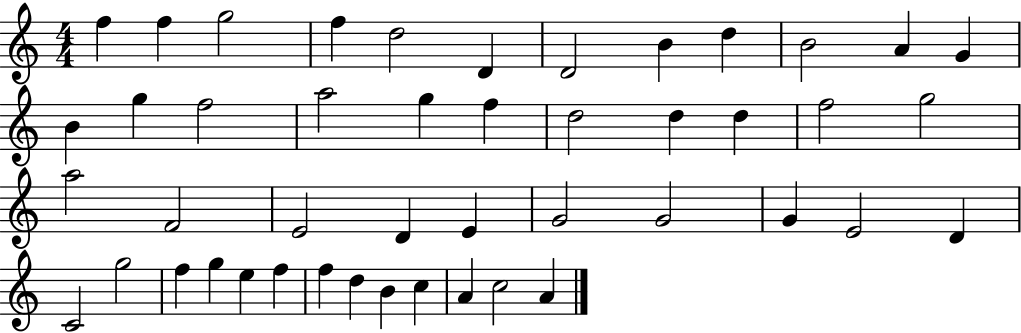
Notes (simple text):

F5/q F5/q G5/h F5/q D5/h D4/q D4/h B4/q D5/q B4/h A4/q G4/q B4/q G5/q F5/h A5/h G5/q F5/q D5/h D5/q D5/q F5/h G5/h A5/h F4/h E4/h D4/q E4/q G4/h G4/h G4/q E4/h D4/q C4/h G5/h F5/q G5/q E5/q F5/q F5/q D5/q B4/q C5/q A4/q C5/h A4/q